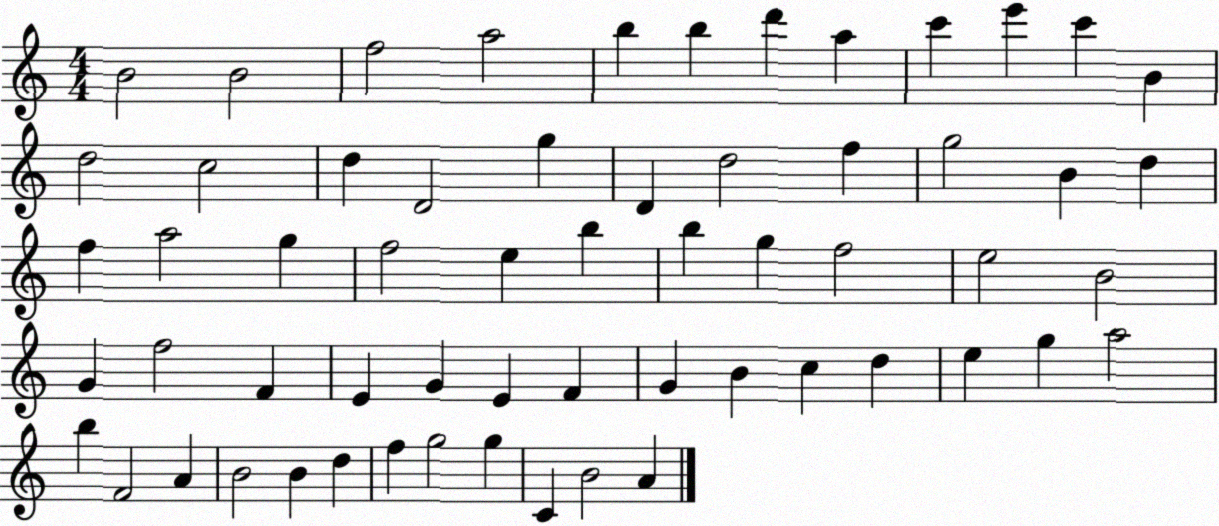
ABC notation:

X:1
T:
M:4/4
L:1/8
K:C
B4 B4 | f4 a4 | b2 b2 d'2 a2 | c'2 e'2 c'2 B2 |
d4 c4 | d2 D4 g2 | D2 d4 f2 | g4 B2 d2 |
f2 a4 g2 | f4 e2 b2 | b2 g2 f4 | e4 B4 |
G2 f4 F2 | E2 G2 E2 F2 | G2 B2 c2 d2 | e2 g2 a4 |
b2 F4 A2 | B4 B2 d2 | f2 g4 g2 | C2 B4 A2 |]